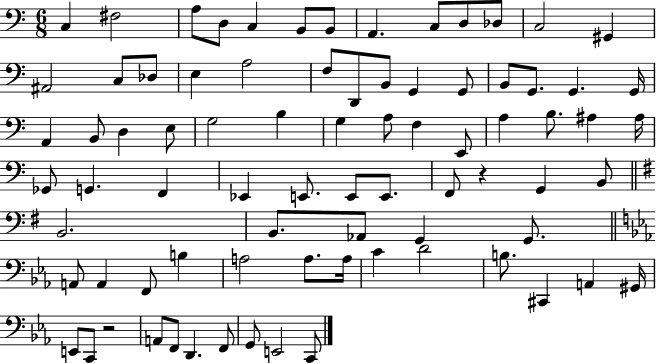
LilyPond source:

{
  \clef bass
  \numericTimeSignature
  \time 6/8
  \key c \major
  c4 fis2 | a8 d8 c4 b,8 b,8 | a,4. c8 d8 des8 | c2 gis,4 | \break ais,2 c8 des8 | e4 a2 | f8 d,8 b,8 g,4 g,8 | b,8 g,8. g,4. g,16 | \break a,4 b,8 d4 e8 | g2 b4 | g4 a8 f4 e,8 | a4 b8. ais4 ais16 | \break ges,8 g,4. f,4 | ees,4 e,8. e,8 e,8. | f,8 r4 g,4 b,8 | \bar "||" \break \key g \major b,2. | b,8. aes,8 g,4 g,8. | \bar "||" \break \key ees \major a,8 a,4 f,8 b4 | a2 a8. a16 | c'4 d'2 | b8. cis,4 a,4 gis,16 | \break e,8 c,8 r2 | a,8 f,8 d,4. f,8 | g,8 e,2 c,8 | \bar "|."
}